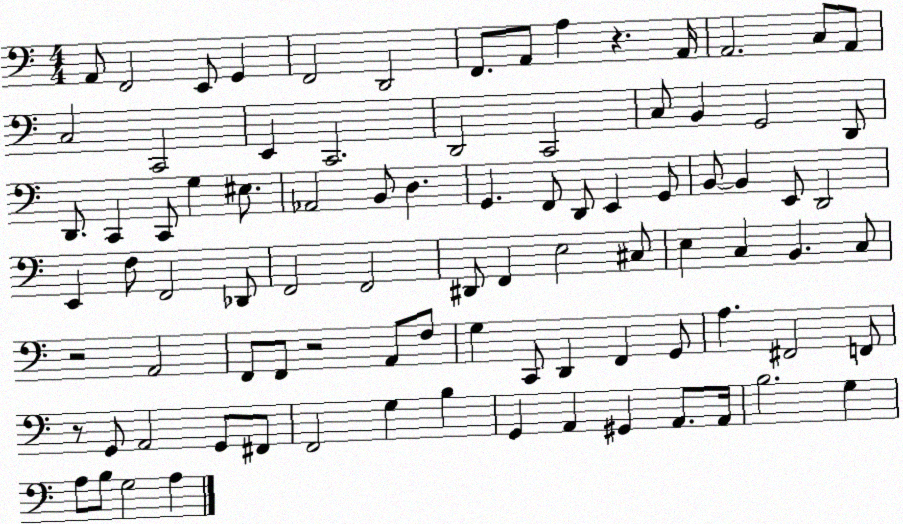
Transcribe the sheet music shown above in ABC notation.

X:1
T:
M:4/4
L:1/8
K:C clef=bass
A,, F,,4 E,, G,,2 | F,,4 D,,4 | F,,3/2 A,, A,2 z3 A,,/2 | A,,6 C, A,, |
C,4 C,,4 | E,,2 C,,6 | D,,4 C,,4 | C, B,,2 G,,4 D,, |
D,,3/2 C,,2 C,, G,2 ^E,3/2 | _A,,4 B,, D,3 | G,,3 F,, D,, E,,2 G,, | B,,- B,,2 E,, D,,4 |
E,,2 F, F,,4 _D,, | F,,4 F,,4 | ^D,, F,,2 E,4 ^C, | E,2 C,2 B,,3 C, |
z4 A,,4 | F,, F,, z4 A,, F, | G,2 C,, D,,2 F,,2 G,, | A,3 ^F,,4 =F,, |
z G,, A,,4 G,, ^F,, | F,,4 G,2 B,2 | G,,2 A,,2 ^G,,2 A,,3/2 A,,/2 | B,6 G,2 |
A, B, G,4 A,2 |]